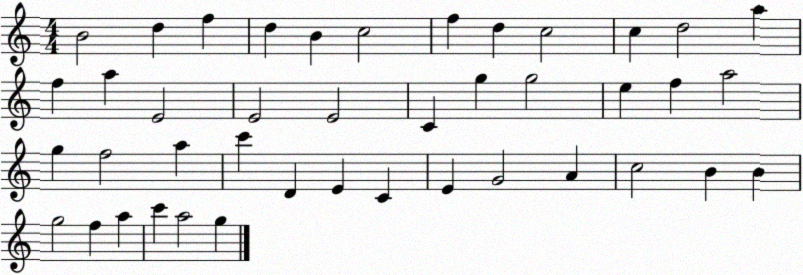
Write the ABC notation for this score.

X:1
T:
M:4/4
L:1/8
K:C
B4 d2 f2 | d2 B2 c4 | f2 d2 c4 | c2 d4 a2 |
f2 a2 E4 | E4 E4 | C2 g2 g4 | e2 f2 a4 |
g2 f4 a2 | c'2 D2 E2 C2 | E2 G4 A2 | c4 B2 B2 |
g4 f2 a2 | c'2 a4 g2 |]